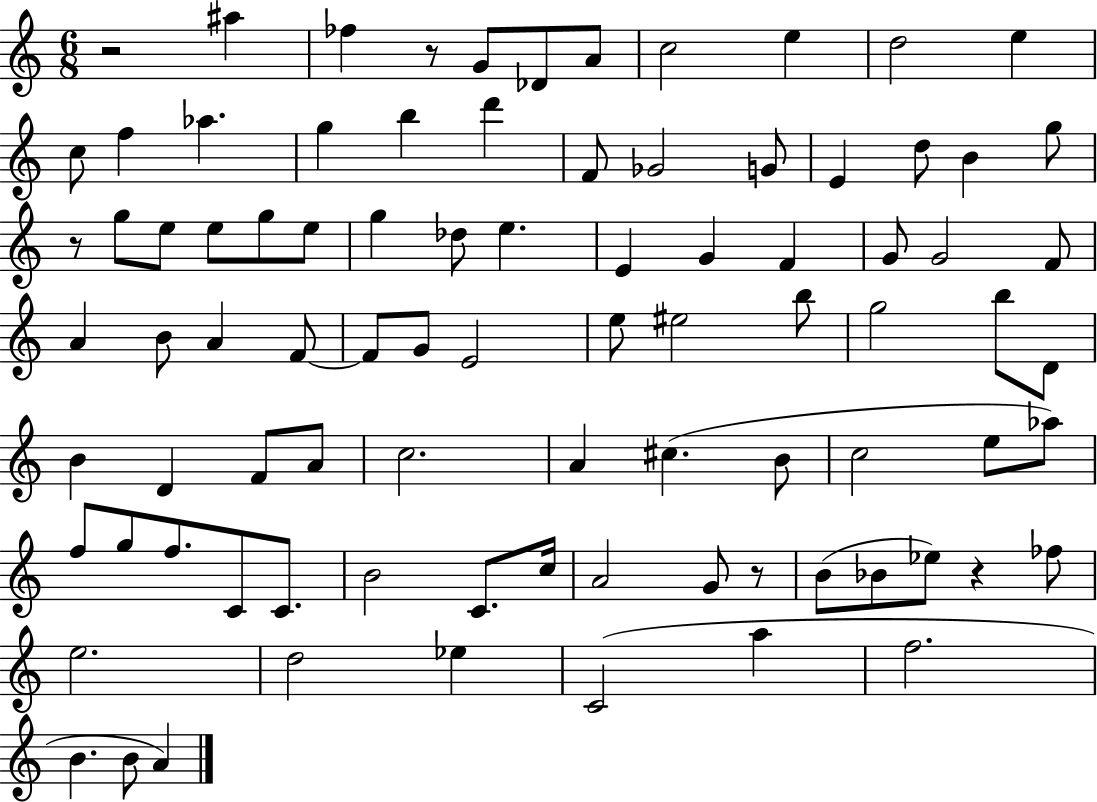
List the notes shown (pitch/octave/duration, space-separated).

R/h A#5/q Fb5/q R/e G4/e Db4/e A4/e C5/h E5/q D5/h E5/q C5/e F5/q Ab5/q. G5/q B5/q D6/q F4/e Gb4/h G4/e E4/q D5/e B4/q G5/e R/e G5/e E5/e E5/e G5/e E5/e G5/q Db5/e E5/q. E4/q G4/q F4/q G4/e G4/h F4/e A4/q B4/e A4/q F4/e F4/e G4/e E4/h E5/e E#5/h B5/e G5/h B5/e D4/e B4/q D4/q F4/e A4/e C5/h. A4/q C#5/q. B4/e C5/h E5/e Ab5/e F5/e G5/e F5/e. C4/e C4/e. B4/h C4/e. C5/s A4/h G4/e R/e B4/e Bb4/e Eb5/e R/q Fb5/e E5/h. D5/h Eb5/q C4/h A5/q F5/h. B4/q. B4/e A4/q